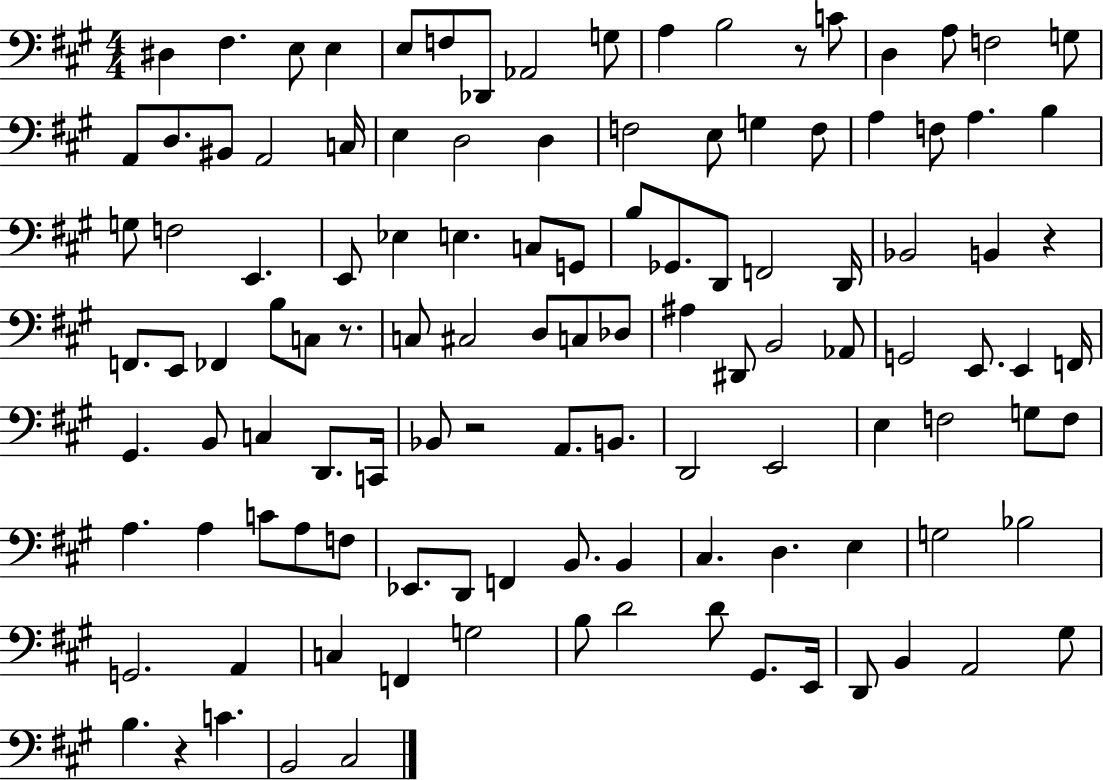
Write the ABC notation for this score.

X:1
T:
M:4/4
L:1/8
K:A clef=bass
^D,2 F,3 E, E,2 | E, =F, _D,, _A,,4 =G, | A,2 B,4 z =C | D,2 A, =F,4 =G, |
A,, D,3/2 ^B,, A,,4 =C,/2 | E,2 D,4 D,2 | =F,4 E, =G,2 =F, | A,2 =F, A,3 B,2 |
=G, =F,4 E,,3 | E,, _E,2 =E,3 =C, =G,, | B, _G,,3/2 D,, =F,,4 D,,/2 | _B,,4 =B,,2 z2 |
=F,,3/2 E,, _F,,2 B, =C, z3/2 | =C, ^C,4 D, =C, _D, | ^A,2 ^D,, B,,4 _A,, | =G,,4 E,,3/2 E,,2 =F,,/2 |
G,,3 B,, =C,2 D,,3/2 =C,,/2 | _B,, z4 A,,3/2 =B,,3/2 | D,,4 E,,4 | E,2 =F,4 =G, =F, |
A,3 A,2 =C A, =F, | _E,,3/2 D,, =F,,2 B,,3/2 B,,2 | C,3 D,3 E,2 | =G,4 _B,4 |
=G,,6 A,,2 | =C,2 =F,,2 =G,4 | B, D4 D G,,3/2 E,,/2 | D,, B,,2 A,,4 G, |
B,3 z2 =C3 | B,,4 C,4 |]